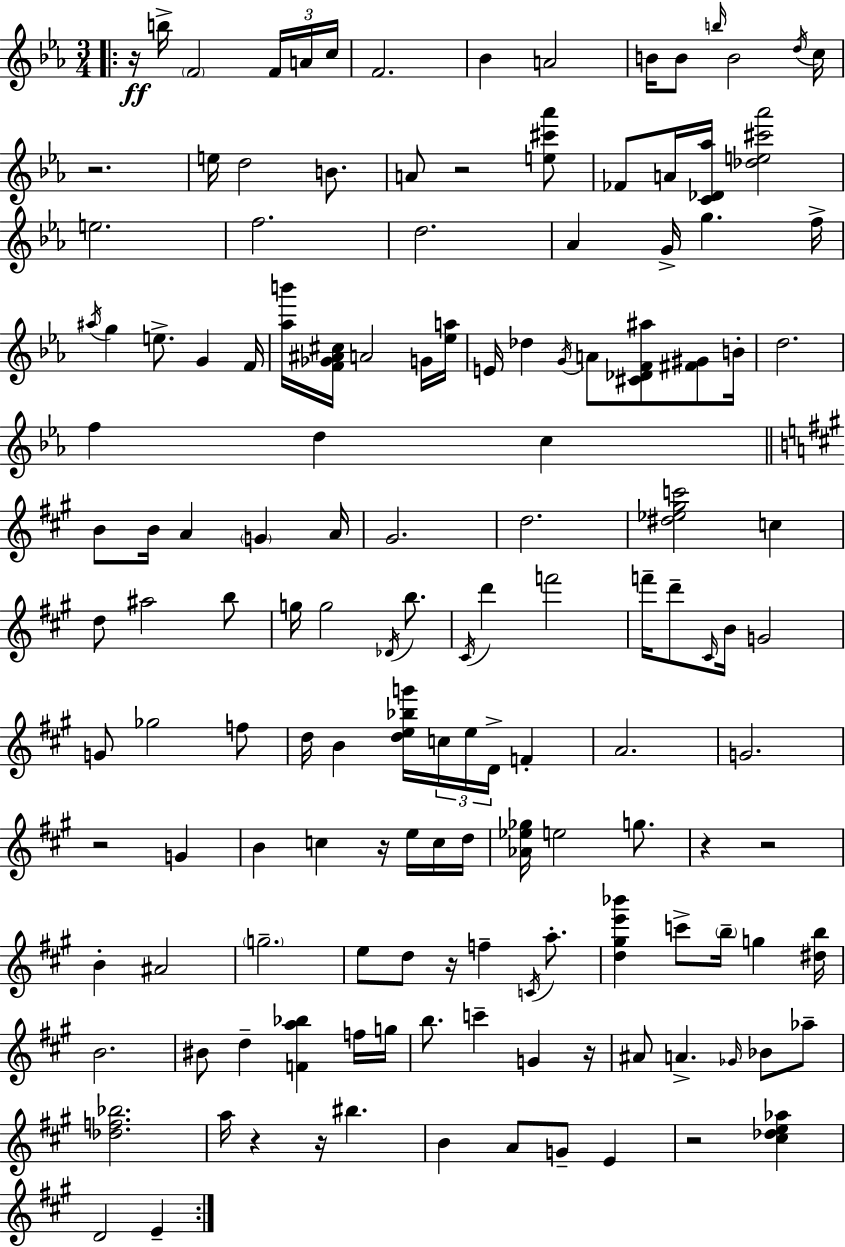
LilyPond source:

{
  \clef treble
  \numericTimeSignature
  \time 3/4
  \key ees \major
  \repeat volta 2 { \bar ".|:" r16\ff b''16-> \parenthesize f'2 \tuplet 3/2 { f'16 a'16 c''16 } | f'2. | bes'4 a'2 | b'16 b'8 \grace { b''16 } b'2 \acciaccatura { d''16 } c''16 | \break r2. | e''16 d''2 b'8. | a'8 r2 <e'' cis''' aes'''>8 | fes'8 a'16 <c' des' aes''>16 <des'' e'' cis''' aes'''>2 | \break e''2. | f''2. | d''2. | aes'4 g'16-> g''4. f''16-> | \break \acciaccatura { ais''16 } g''4 e''8.-> g'4 f'16 | <aes'' b'''>16 <f' ges' ais' cis''>16 a'2 g'16 <ees'' a''>16 | e'16 des''4 \acciaccatura { g'16 } a'8 <cis' des' f' ais''>8 <fis' gis'>8 b'16-. | d''2. | \break f''4 d''4 c''4 | \bar "||" \break \key a \major b'8 b'16 a'4 \parenthesize g'4 a'16 | gis'2. | d''2. | <dis'' ees'' gis'' c'''>2 c''4 | \break d''8 ais''2 b''8 | g''16 g''2 \acciaccatura { des'16 } b''8. | \acciaccatura { cis'16 } d'''4 f'''2 | f'''16-- d'''8-- \grace { cis'16 } b'16 g'2 | \break g'8 ges''2 f''8 | d''16 b'4 <d'' e'' bes'' g'''>16 \tuplet 3/2 { c''16 e''16 d'16-> } f'4-. | a'2. | g'2. | \break r2 g'4 | b'4 c''4 r16 e''16 c''16 d''16 | <aes' ees'' ges''>16 e''2 g''8. | r4 r2 | \break b'4-. ais'2 | \parenthesize g''2.-- | e''8 d''8 r16 f''4-- \acciaccatura { c'16 } a''8.-. | <d'' gis'' e''' bes'''>4 c'''8-> \parenthesize b''16-- g''4 <dis'' b''>16 | \break b'2. | bis'8 d''4-- <f' a'' bes''>4 f''16 g''16 | b''8. c'''4-- g'4 r16 | ais'8 a'4.-> \grace { ges'16 } bes'8 aes''8-- | \break <des'' f'' bes''>2. | a''16 r4 r16 bis''4. | b'4 a'8 g'8-- e'4 | r2 <cis'' des'' e'' aes''>4 | \break d'2 e'4-- | }
}